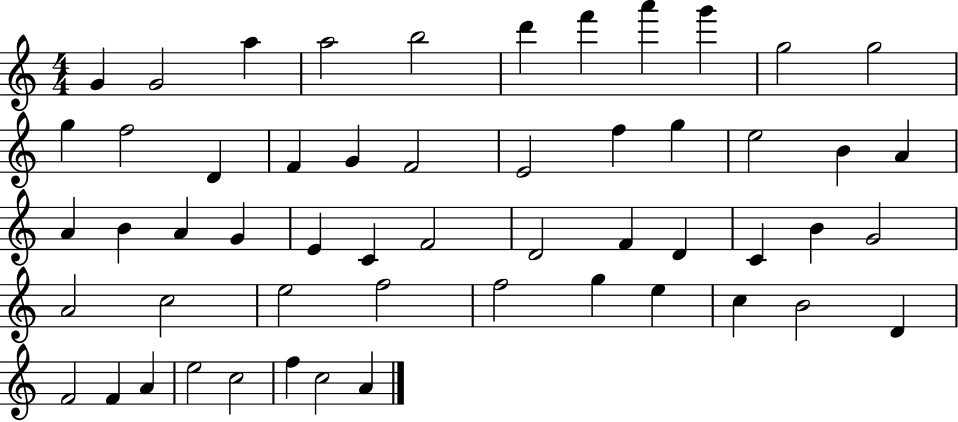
G4/q G4/h A5/q A5/h B5/h D6/q F6/q A6/q G6/q G5/h G5/h G5/q F5/h D4/q F4/q G4/q F4/h E4/h F5/q G5/q E5/h B4/q A4/q A4/q B4/q A4/q G4/q E4/q C4/q F4/h D4/h F4/q D4/q C4/q B4/q G4/h A4/h C5/h E5/h F5/h F5/h G5/q E5/q C5/q B4/h D4/q F4/h F4/q A4/q E5/h C5/h F5/q C5/h A4/q